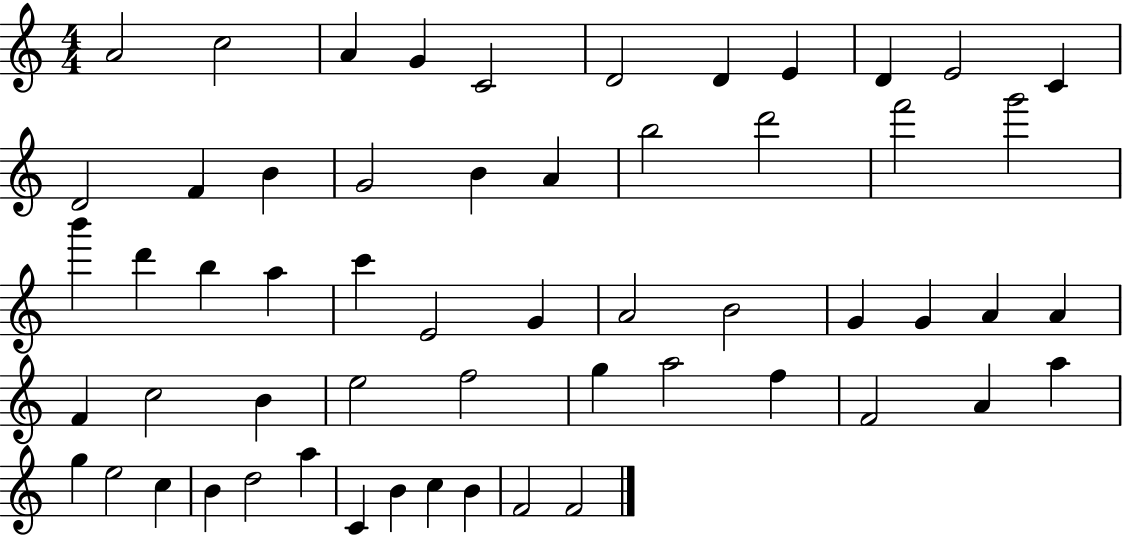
{
  \clef treble
  \numericTimeSignature
  \time 4/4
  \key c \major
  a'2 c''2 | a'4 g'4 c'2 | d'2 d'4 e'4 | d'4 e'2 c'4 | \break d'2 f'4 b'4 | g'2 b'4 a'4 | b''2 d'''2 | f'''2 g'''2 | \break b'''4 d'''4 b''4 a''4 | c'''4 e'2 g'4 | a'2 b'2 | g'4 g'4 a'4 a'4 | \break f'4 c''2 b'4 | e''2 f''2 | g''4 a''2 f''4 | f'2 a'4 a''4 | \break g''4 e''2 c''4 | b'4 d''2 a''4 | c'4 b'4 c''4 b'4 | f'2 f'2 | \break \bar "|."
}